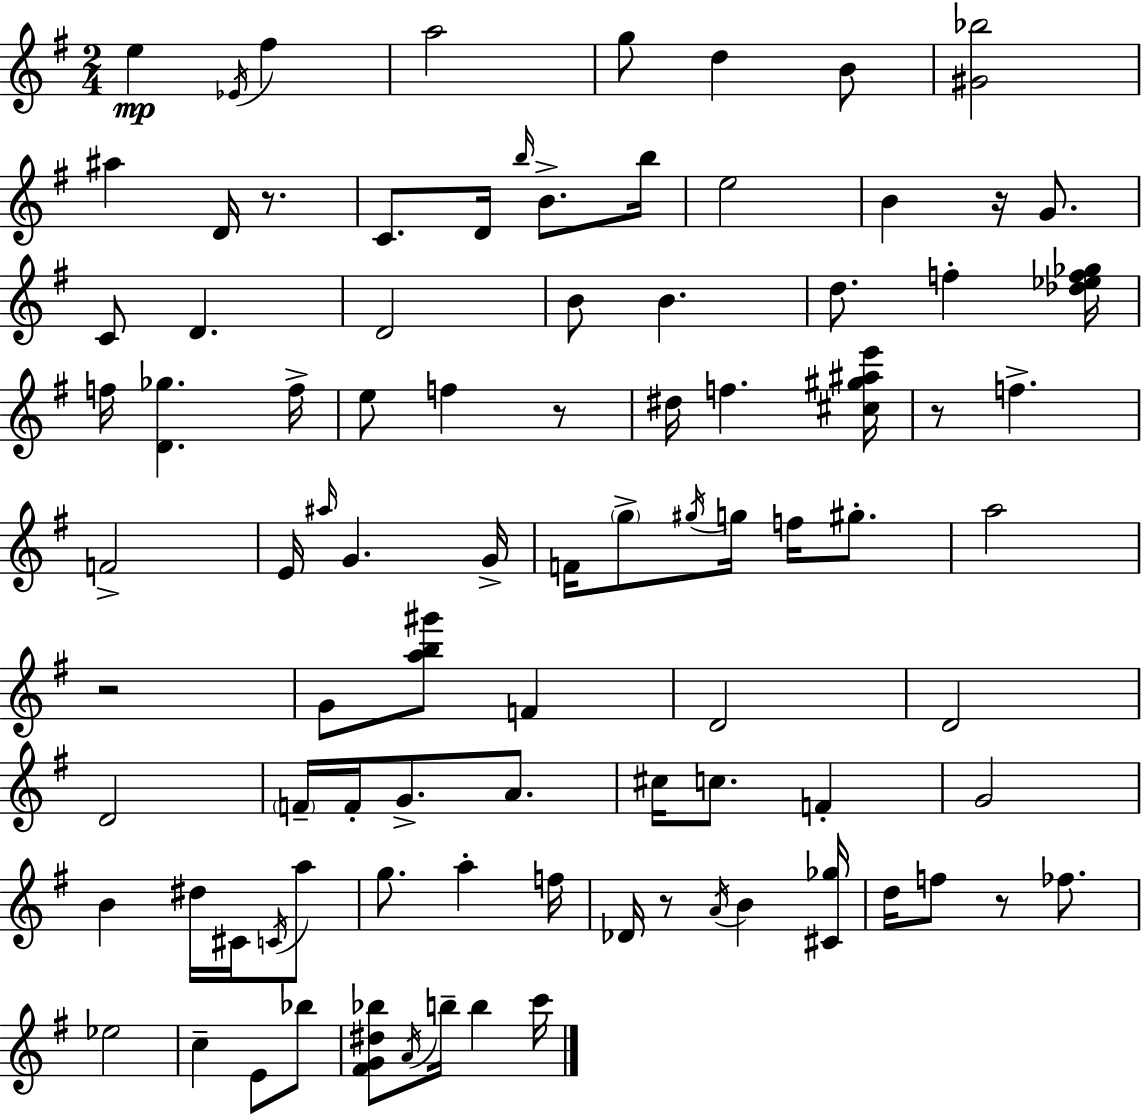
E5/q {Eb4/s} F#5/q A5/h G5/e D5/q B4/e [G#4,Bb5]/h A#5/q D4/s R/e. C4/e. D4/s {B5/s} B4/e. B5/s E5/h B4/q R/s G4/e. C4/e D4/q. D4/h B4/e B4/q. D5/e. F5/q [Db5,Eb5,F5,Gb5]/s F5/s [D4,Gb5]/q. F5/s E5/e F5/q R/e D#5/s F5/q. [C#5,G#5,A#5,E6]/s R/e F5/q. F4/h E4/s {A#5/s} G4/q. G4/s F4/s G5/e {G#5/s} G5/s F5/s G#5/e. A5/h R/h G4/e [A5,B5,G#6]/e F4/q D4/h D4/h D4/h F4/s F4/s G4/e. A4/e. C#5/s C5/e. F4/q G4/h B4/q D#5/s C#4/s {C4/s} A5/e G5/e. A5/q F5/s Db4/s R/e {A4/s} B4/q [C#4,Gb5]/s D5/s F5/e R/e Fb5/e. Eb5/h C5/q E4/e Bb5/e [F#4,G4,D#5,Bb5]/e {A4/s} B5/s B5/q C6/s